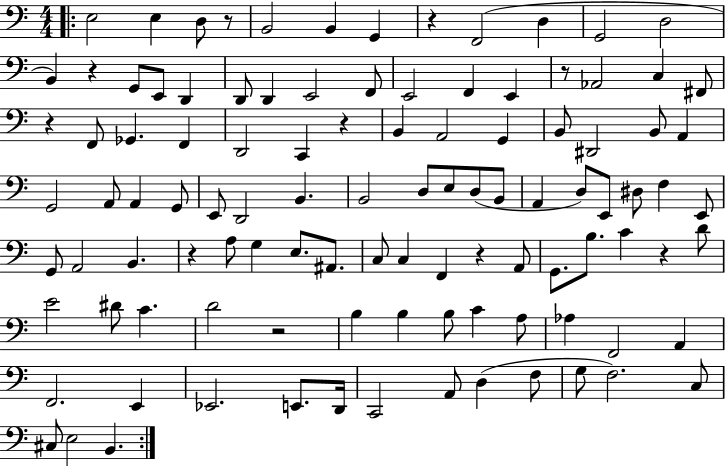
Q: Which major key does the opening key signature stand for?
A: C major